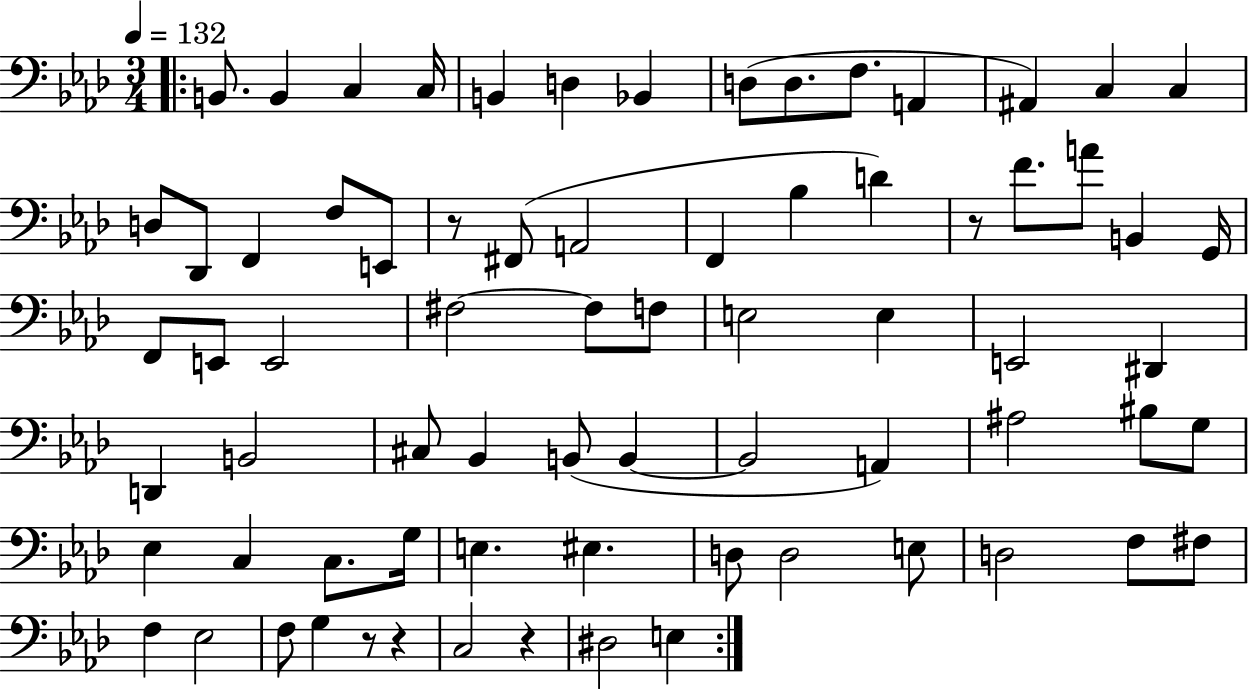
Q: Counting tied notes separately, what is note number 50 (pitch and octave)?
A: Eb3